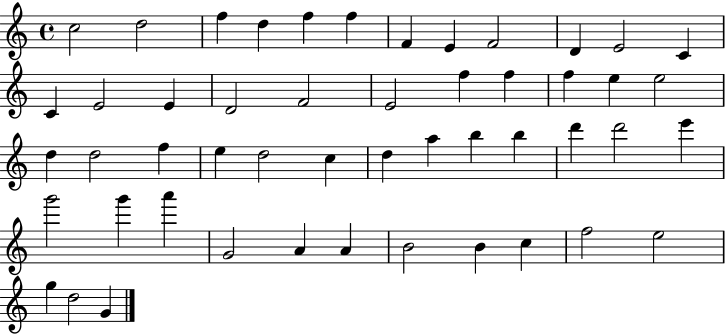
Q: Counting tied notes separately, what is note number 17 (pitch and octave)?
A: F4